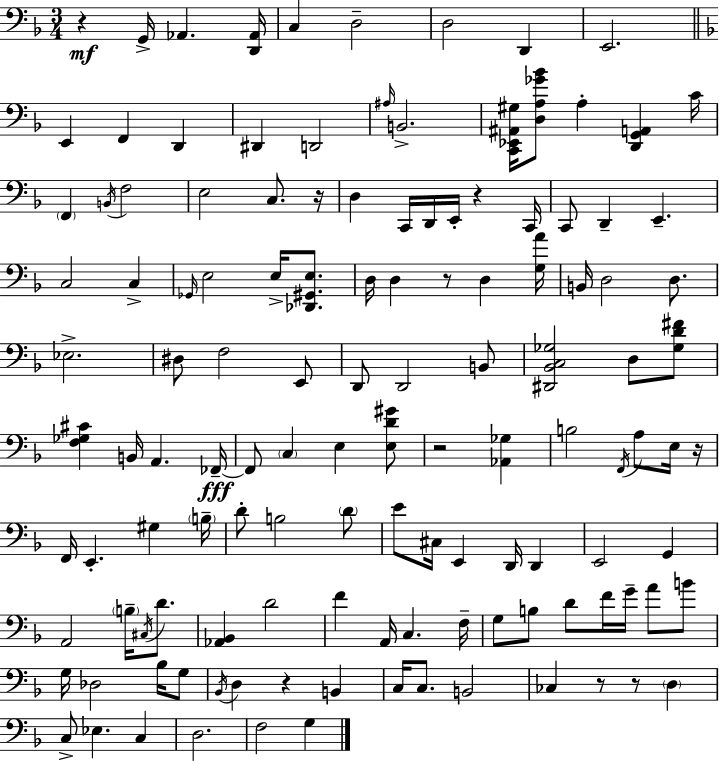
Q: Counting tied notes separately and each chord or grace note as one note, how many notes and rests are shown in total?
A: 127